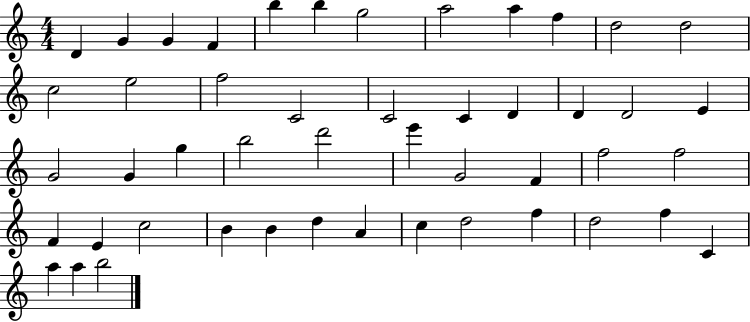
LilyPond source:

{
  \clef treble
  \numericTimeSignature
  \time 4/4
  \key c \major
  d'4 g'4 g'4 f'4 | b''4 b''4 g''2 | a''2 a''4 f''4 | d''2 d''2 | \break c''2 e''2 | f''2 c'2 | c'2 c'4 d'4 | d'4 d'2 e'4 | \break g'2 g'4 g''4 | b''2 d'''2 | e'''4 g'2 f'4 | f''2 f''2 | \break f'4 e'4 c''2 | b'4 b'4 d''4 a'4 | c''4 d''2 f''4 | d''2 f''4 c'4 | \break a''4 a''4 b''2 | \bar "|."
}